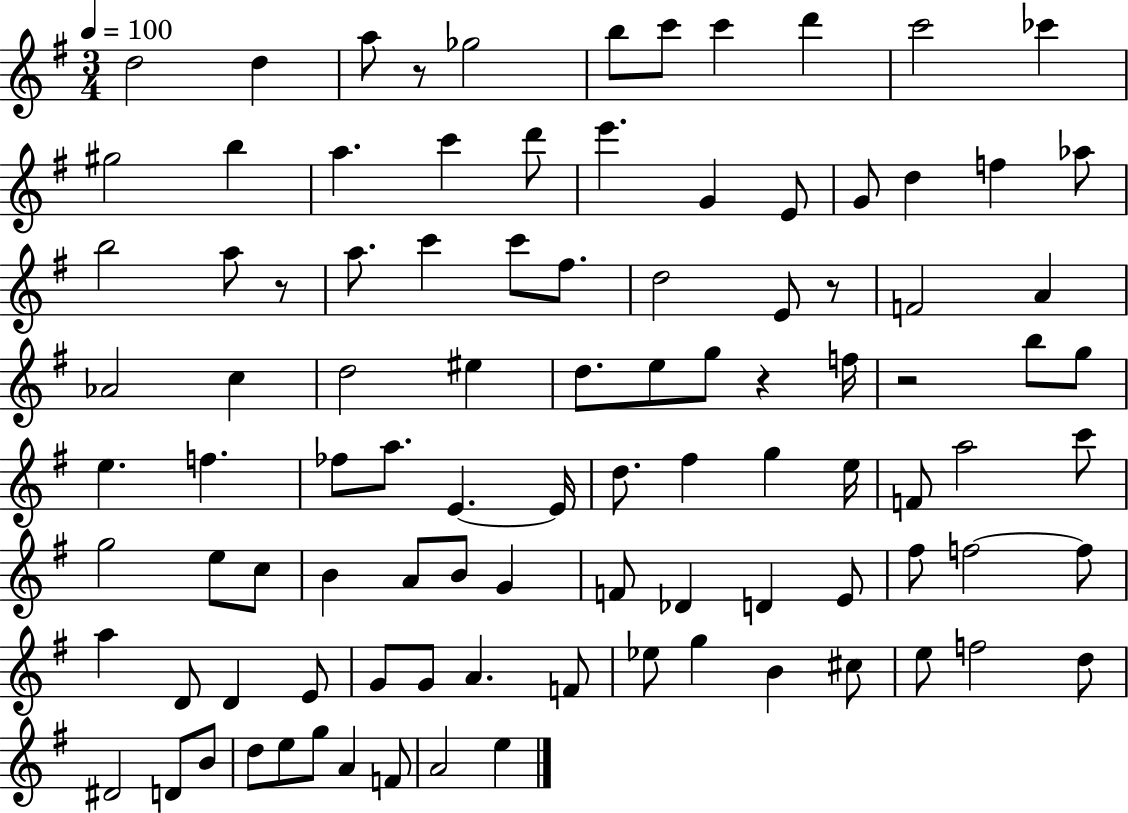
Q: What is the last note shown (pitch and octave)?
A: E5